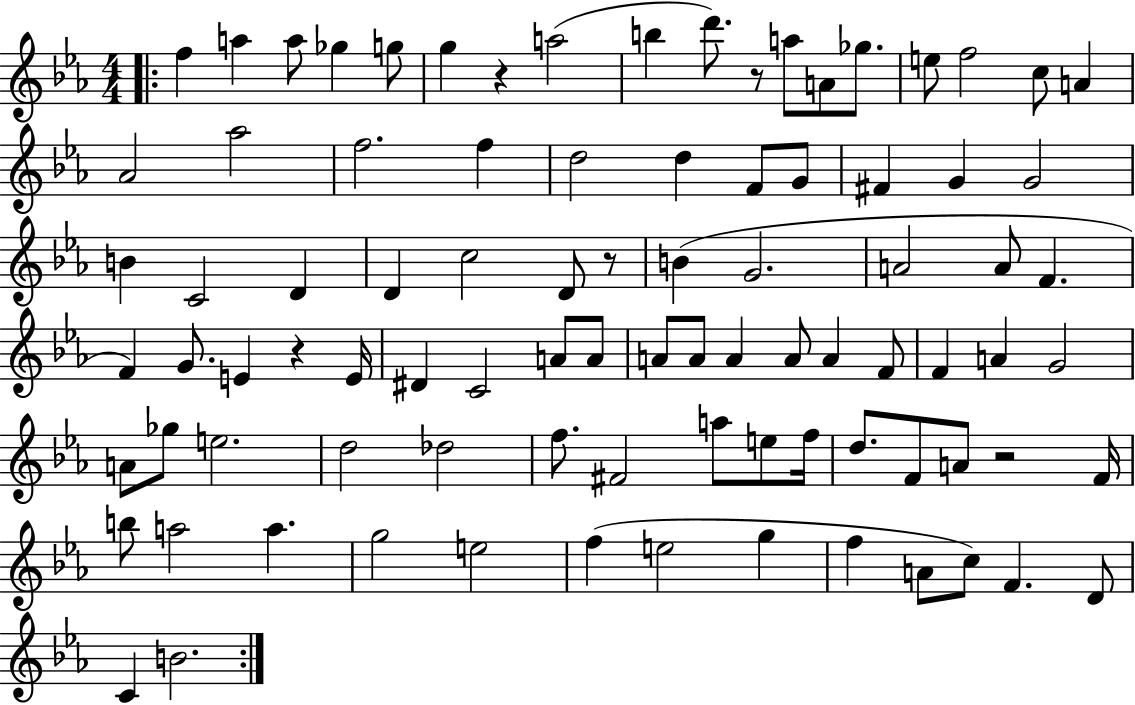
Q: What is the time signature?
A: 4/4